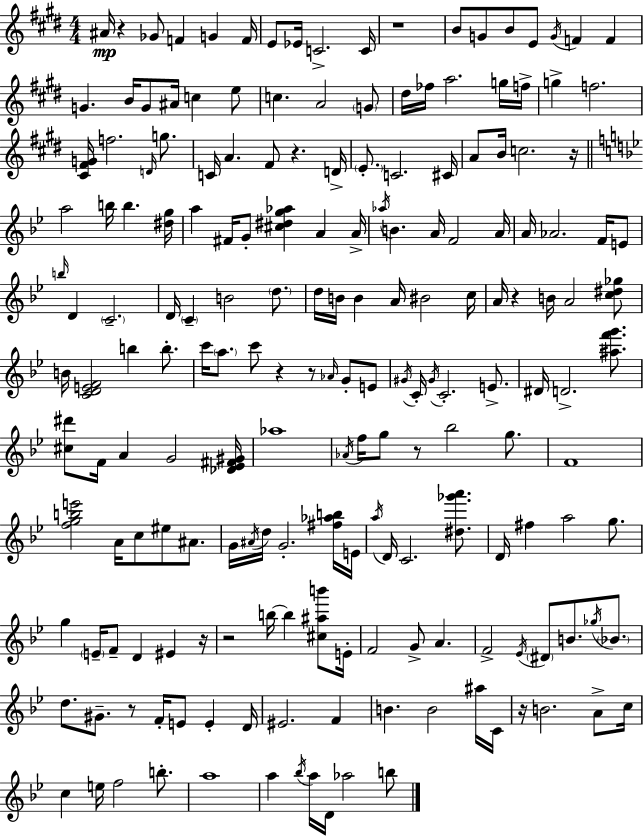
A#4/s R/q Gb4/e F4/q G4/q F4/s E4/e Eb4/s C4/h. C4/s R/w B4/e G4/e B4/e E4/e {G4/s} F4/q F4/q G4/q. B4/s G4/e A#4/s C5/q E5/e C5/q. A4/h G4/e D#5/s Fb5/s A5/h. G5/s F5/s G5/q F5/h. [C#4,F#4,G4]/s F5/h. {D4/s} G5/e. C4/s A4/q. F#4/e R/q. D4/s E4/e. C4/h. C#4/s A4/e B4/s C5/h. R/s A5/h B5/s B5/q. [D#5,G5]/s A5/q F#4/s G4/e [C#5,D#5,G5,Ab5]/q A4/q A4/s {Ab5/s} B4/q. A4/s F4/h A4/s A4/s Ab4/h. F4/s E4/e {B5/s} D4/q C4/h. D4/s C4/q B4/h D5/e. D5/s B4/s B4/q A4/s B#4/h C5/s A4/s R/q B4/s A4/h [C5,D#5,Gb5]/e B4/s [C4,D4,E4,F4]/h B5/q B5/e. C6/s A5/e. C6/e R/q R/e {Ab4/s} G4/e E4/e {G#4/s} C4/s {G#4/s} C4/h. E4/e. D#4/s D4/h. [A#5,F6,G6]/e. [C#5,D#6]/e F4/s A4/q G4/h [Db4,Eb4,F#4,G#4]/s Ab5/w {Ab4/s} F5/s G5/e R/e Bb5/h G5/e. F4/w [F5,G5,B5,E6]/h A4/s C5/e E#5/e A#4/e. G4/s {A#4/s} D5/s G4/h. [F#5,Ab5,B5]/s E4/s {A5/s} D4/s C4/h. [D#5,Gb6,A6]/e. D4/s F#5/q A5/h G5/e. G5/q E4/s F4/e D4/q E#4/q R/s R/h B5/s B5/q [C#5,A#5,B6]/e E4/s F4/h G4/e A4/q. F4/h {Eb4/s} D#4/e B4/e. {Gb5/s} Bb4/e. D5/e. G#4/e. R/e F4/s E4/e E4/q D4/s E#4/h. F4/q B4/q. B4/h A#5/s C4/s R/s B4/h. A4/e C5/s C5/q E5/s F5/h B5/e. A5/w A5/q {Bb5/s} A5/s D4/s Ab5/h B5/e